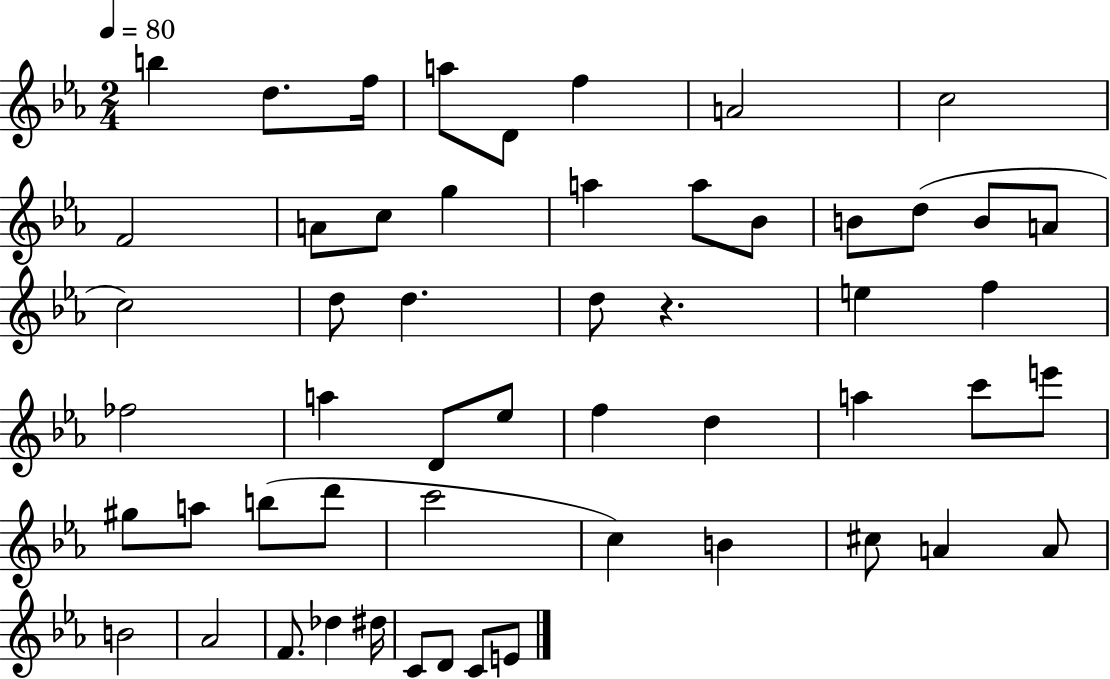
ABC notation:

X:1
T:
M:2/4
L:1/8
Q:1/4=80
K:Eb
=b2 d3/2 f/2 | =a D f2 | =A4 | c4 |
F4 | =A c g2 | =a2 =a B | =B (d =B =A |
c4) | d d3 | d z3 | =e2 f2 |
_f4 | =a2 D e | f2 d2 | =a2 c' =e' |
^g =a (=b d' | c'4 | c2) =B2 | ^c =A2 =A |
=B4 | A4 | F3/2 _d2 ^d/2 | C D C =E |]